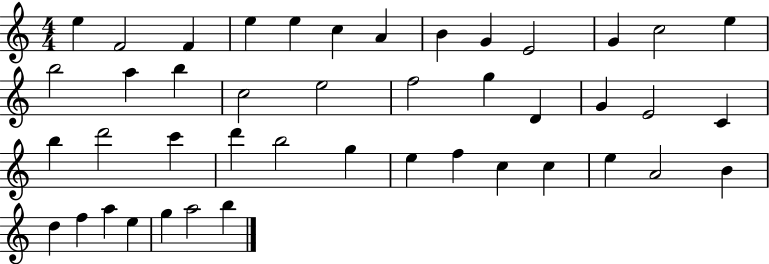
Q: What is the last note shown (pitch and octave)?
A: B5